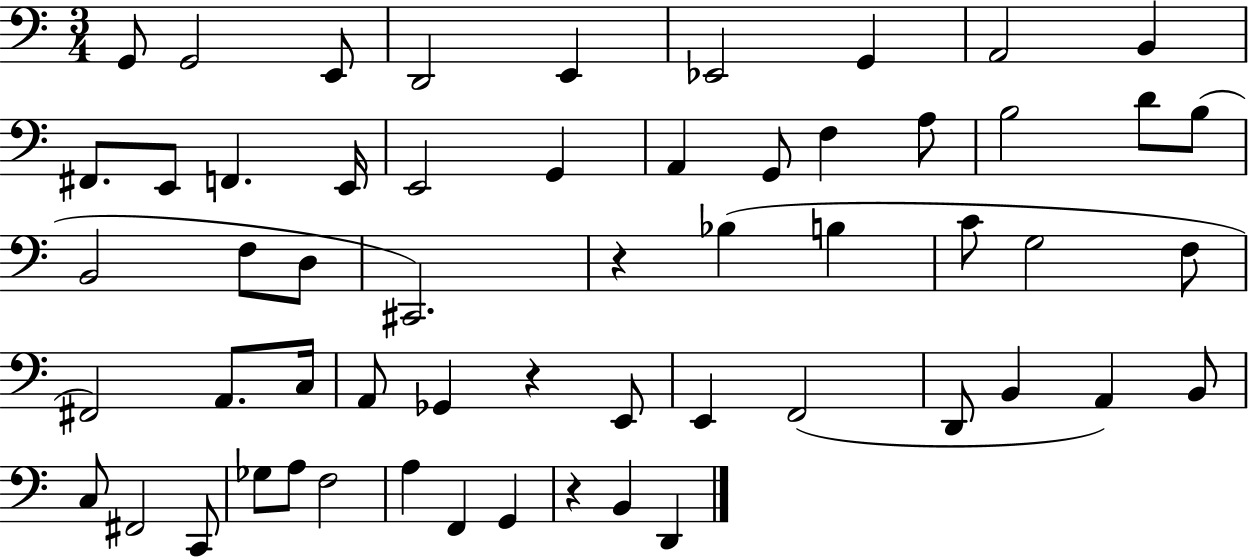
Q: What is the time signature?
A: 3/4